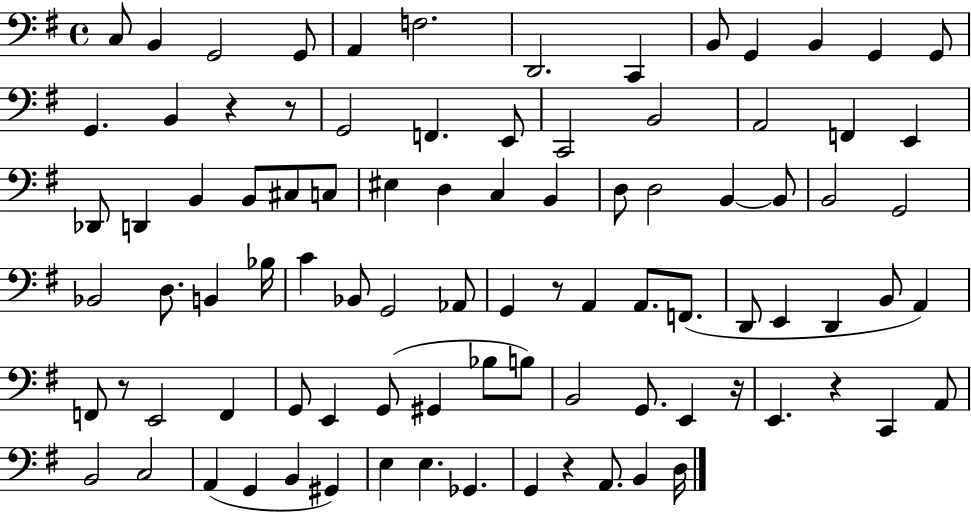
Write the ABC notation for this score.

X:1
T:
M:C
L:1/8
K:G clef=bass
C, B,,2 G,,4 G,, | A,,2 =F,6 | D,,6 C,,2 | B,, G,,2 B,,2 G,,2 G,, |
G,,3 B,,2 z2 z | G,,4 =F,,3 E,, | C,,4 B,,4 | A,,4 =F,,2 E,,2 |
_D,, =D,,2 B,,2 B,, ^C, =C, | ^E,2 D,2 C,2 B,,2 | D, D,4 B,,2- B,, | B,,4 G,,4 |
_B,,4 D,3/2 =B,,2 _B,/2 | C2 _B,, G,,4 _A,, | G,,2 z A,,2 A,,3/2 (=F,,3/2 | D,, E,,2 D,,2 B,, A,,2) |
=F,, z E,,4 =F,,2 | G,, E,,2 (G,, ^G,,2 _B, =B,) | B,,4 G,,3/2 E,,2 z/2 | E,,3 z2 C,,2 A,, |
B,,4 C,4 | (A,,2 G,,2 B,,2 ^G,,2) | E,2 E,3 _G,,3 | G,,2 z2 A,,3/2 B,,2 D,/2 |]